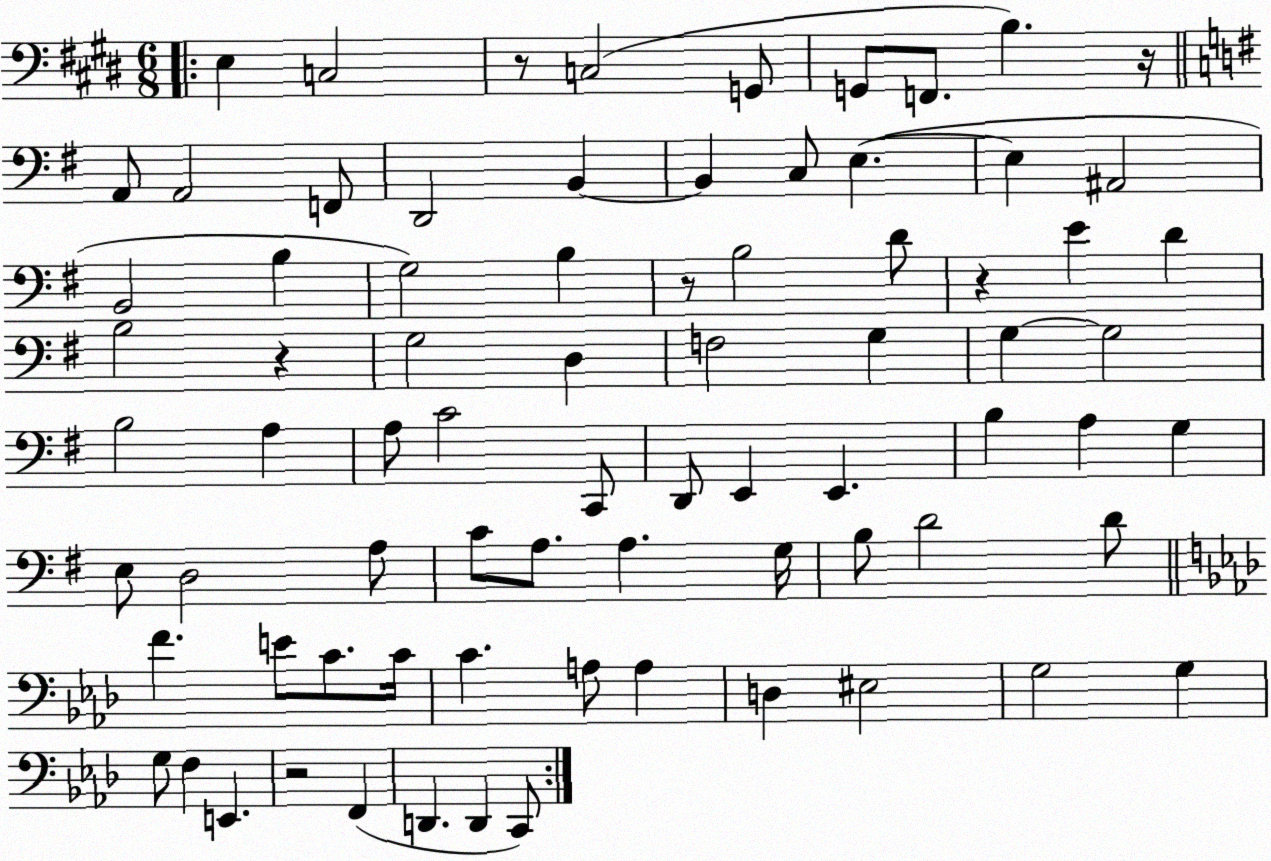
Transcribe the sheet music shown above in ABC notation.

X:1
T:
M:6/8
L:1/8
K:E clef=bass
|: E,2 =C,4 | z (=C,4 =G,, | =G,, =F,,3/2 B,3) z/2 ||
K:Em clef=bass
A,, A,,4 =F,, | D,,4 B,,2- | B,,2 C, (E,3- | E,2 ^A,,4 |
B,,4 B,2 | G,4) B,2 | z B,4 D | z2 E2 D2 |
B,4 z2 | G,4 D,2 | =F,4 G,2 | G,2- G,4 |
B,4 A,2 | A, C4 C,, | D,, E,,2 E,,3 | B,2 A,2 G,2 |
E, D,4 A, | C A,3/2 A,3 G,/2 | B, D4 D ||
K:Fm clef=bass
F3 =E C3/2 C/2 | C3 =A, =A,2 | =D,2 ^E,4 | G,4 G,2 |
G, F,2 =E,,3 | z4 (F,,2 | =D,,3 =D,,2 C,,) :|